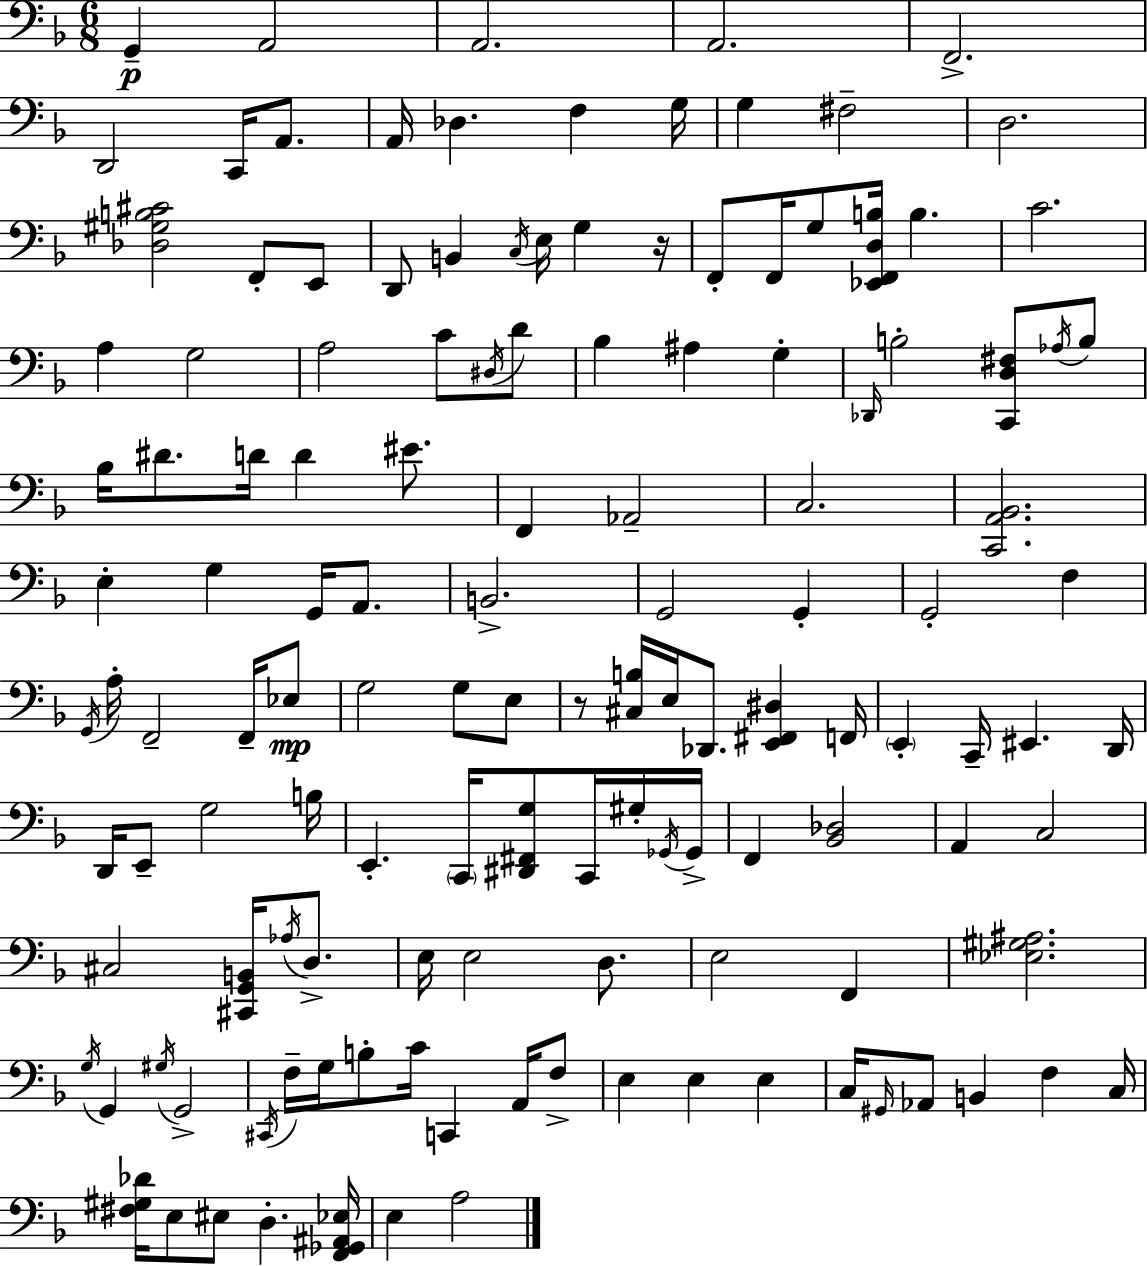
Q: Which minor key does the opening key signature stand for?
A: D minor